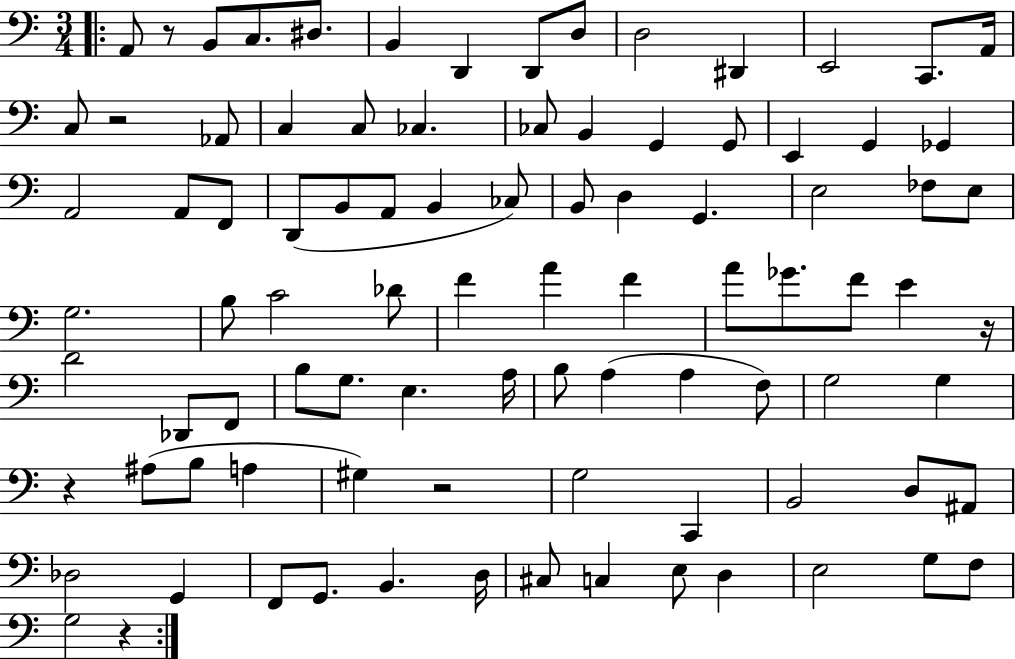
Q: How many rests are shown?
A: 6